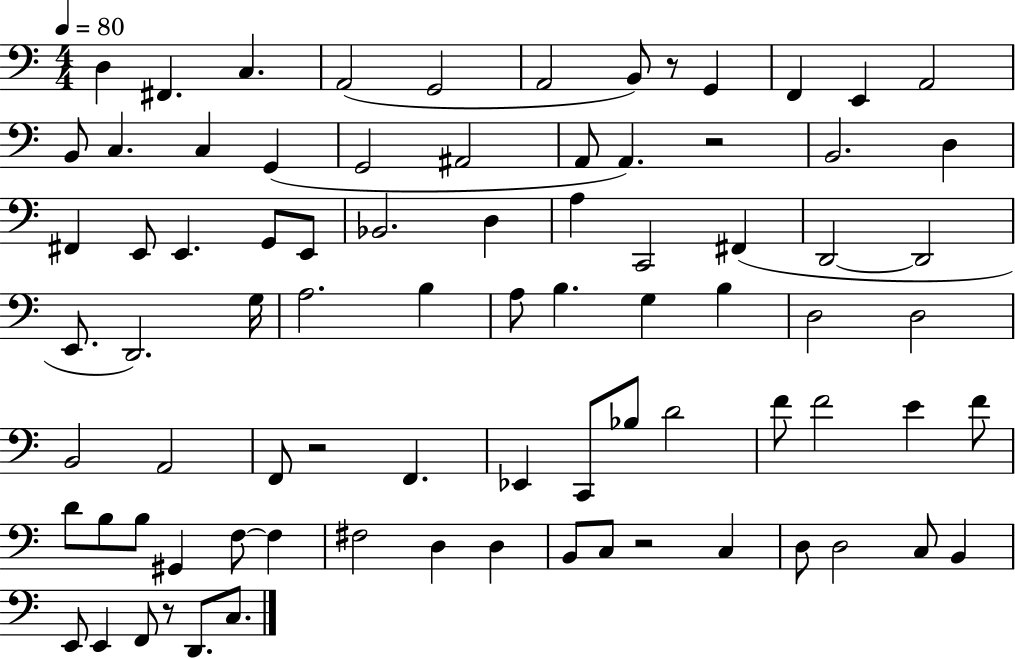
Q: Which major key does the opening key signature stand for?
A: C major